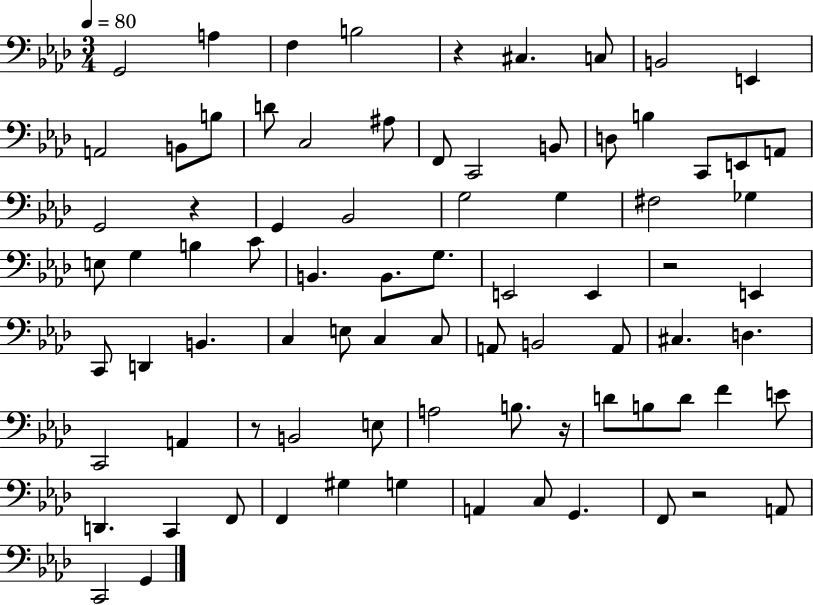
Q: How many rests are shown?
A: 6